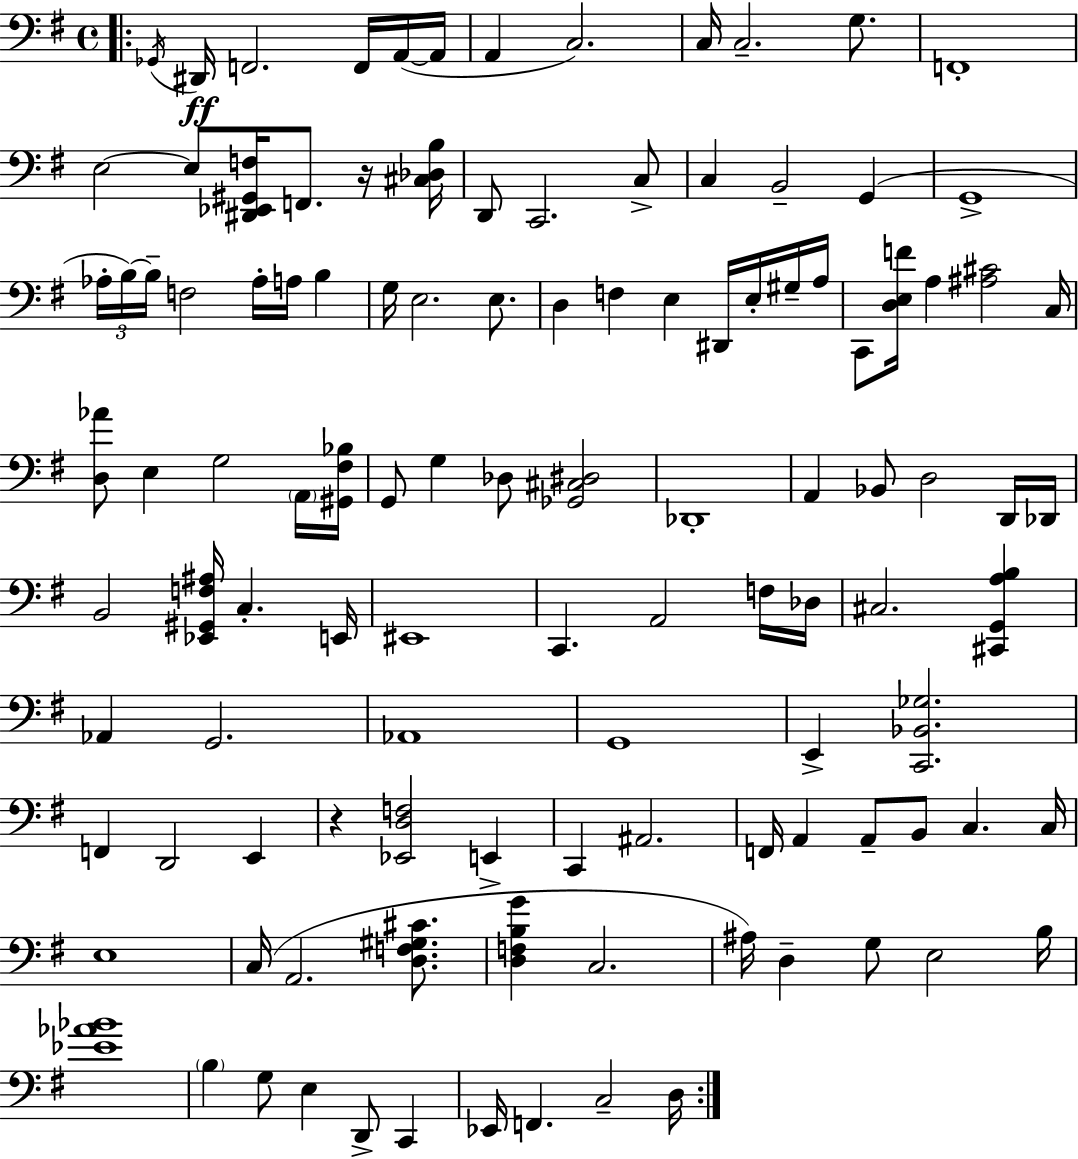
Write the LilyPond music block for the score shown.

{
  \clef bass
  \time 4/4
  \defaultTimeSignature
  \key e \minor
  \repeat volta 2 { \bar ".|:" \acciaccatura { ges,16 }\ff dis,16 f,2. f,16 a,16~( a,16 | a,4 c2.) | c16 c2.-- g8. | f,1-. | \break e2~ e8 <dis, ees, gis, f>16 f,8. r16 <cis des b>16 | d,8 c,2. c8-> | c4 b,2-- g,4( | g,1-> | \break \tuplet 3/2 { aes16-. b16~) b16-- } f2 aes16-. a16 b4 | g16 e2. e8. | d4 f4 e4 dis,16 e16-. gis16-- a16 | c,8 <d e f'>16 a4 <ais cis'>2 c16 | \break <d aes'>8 e4 g2 \parenthesize a,16 <gis, fis bes>16 | g,8 g4 des8 <ges, cis dis>2 | des,1-. | a,4 bes,8 d2 d,16 des,16 | \break b,2 <ees, gis, f ais>16 c4.-. e,16 | eis,1 | c,4. a,2 f16 des16 | cis2. <cis, g, a b>4 | \break aes,4 g,2. | aes,1 | g,1 | e,4-> <c, bes, ges>2. | \break f,4 d,2 e,4 | r4 <ees, d f>2 e,4-> | c,4 ais,2. | f,16 a,4 a,8-- b,8 c4. c16 | \break e1 | c16( a,2. <d f gis cis'>8. | <d f b g'>4 c2. | ais16) d4-- g8 e2 b16 | \break <ees' aes' bes'>1 | \parenthesize b4 g8 e4 d,8-> c,4 | ees,16 f,4. c2-- d16 | }
}